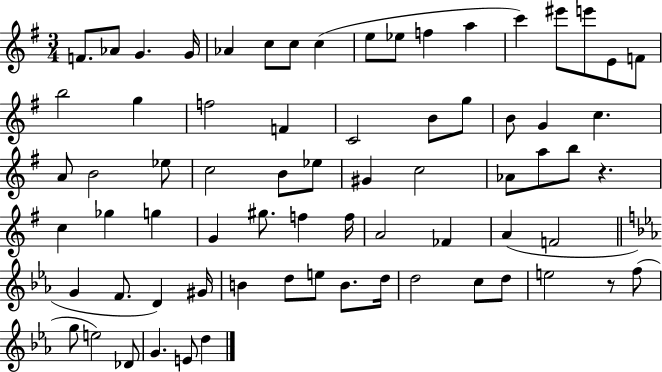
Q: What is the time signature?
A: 3/4